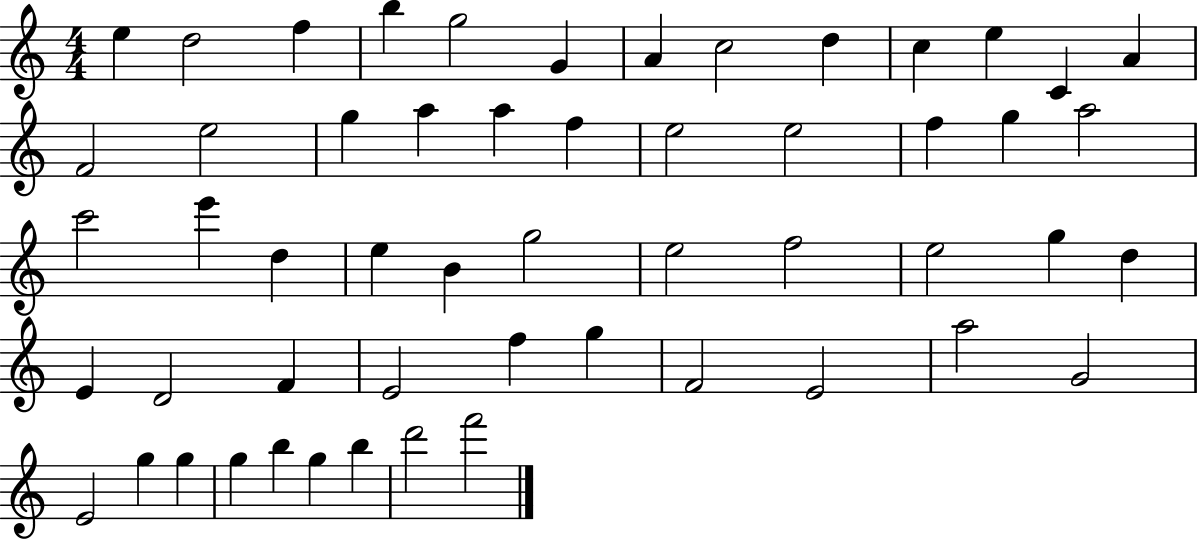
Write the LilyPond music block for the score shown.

{
  \clef treble
  \numericTimeSignature
  \time 4/4
  \key c \major
  e''4 d''2 f''4 | b''4 g''2 g'4 | a'4 c''2 d''4 | c''4 e''4 c'4 a'4 | \break f'2 e''2 | g''4 a''4 a''4 f''4 | e''2 e''2 | f''4 g''4 a''2 | \break c'''2 e'''4 d''4 | e''4 b'4 g''2 | e''2 f''2 | e''2 g''4 d''4 | \break e'4 d'2 f'4 | e'2 f''4 g''4 | f'2 e'2 | a''2 g'2 | \break e'2 g''4 g''4 | g''4 b''4 g''4 b''4 | d'''2 f'''2 | \bar "|."
}